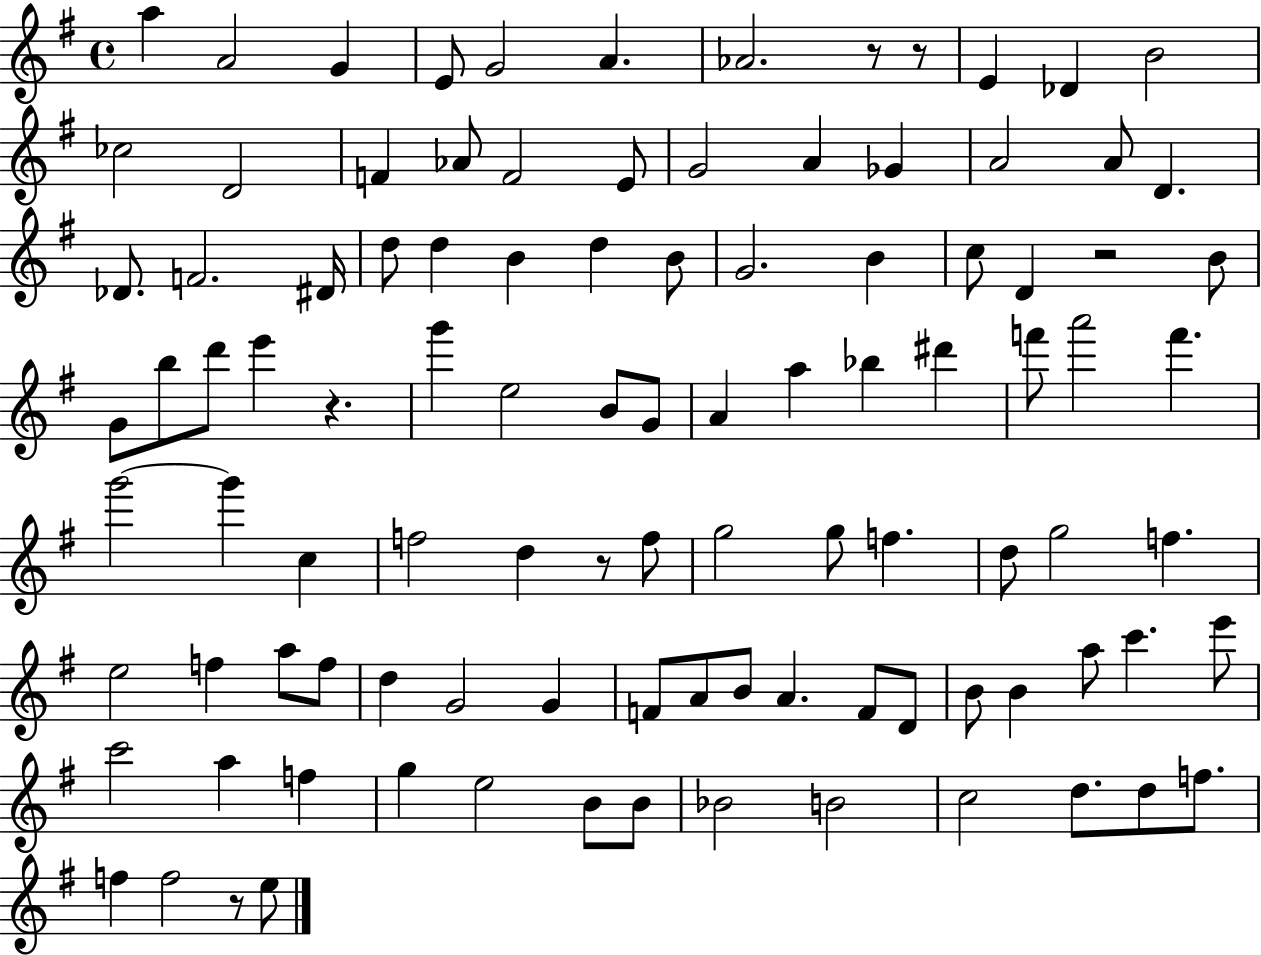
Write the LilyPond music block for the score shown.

{
  \clef treble
  \time 4/4
  \defaultTimeSignature
  \key g \major
  a''4 a'2 g'4 | e'8 g'2 a'4. | aes'2. r8 r8 | e'4 des'4 b'2 | \break ces''2 d'2 | f'4 aes'8 f'2 e'8 | g'2 a'4 ges'4 | a'2 a'8 d'4. | \break des'8. f'2. dis'16 | d''8 d''4 b'4 d''4 b'8 | g'2. b'4 | c''8 d'4 r2 b'8 | \break g'8 b''8 d'''8 e'''4 r4. | g'''4 e''2 b'8 g'8 | a'4 a''4 bes''4 dis'''4 | f'''8 a'''2 f'''4. | \break g'''2~ g'''4 c''4 | f''2 d''4 r8 f''8 | g''2 g''8 f''4. | d''8 g''2 f''4. | \break e''2 f''4 a''8 f''8 | d''4 g'2 g'4 | f'8 a'8 b'8 a'4. f'8 d'8 | b'8 b'4 a''8 c'''4. e'''8 | \break c'''2 a''4 f''4 | g''4 e''2 b'8 b'8 | bes'2 b'2 | c''2 d''8. d''8 f''8. | \break f''4 f''2 r8 e''8 | \bar "|."
}